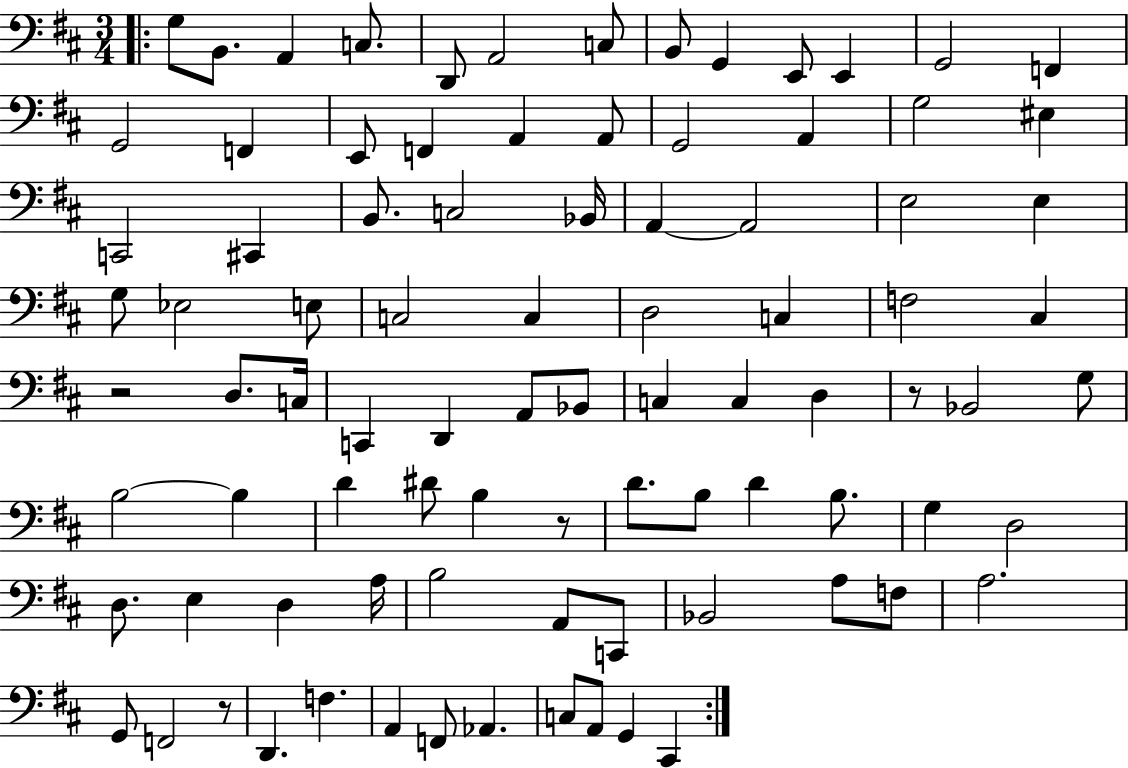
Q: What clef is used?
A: bass